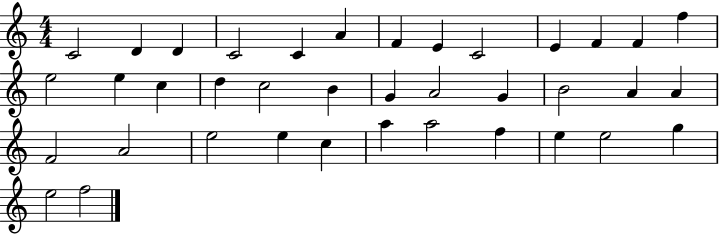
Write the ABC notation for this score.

X:1
T:
M:4/4
L:1/8
K:C
C4 D2 D2 | C4 C2 A2 | F2 E2 C4 | E2 F2 F2 f2 |
e4 e2 c2 | d2 c4 B2 | G2 A4 G2 | B4 A2 A2 |
F4 A4 | e4 e2 c2 | a2 a4 f2 | e2 e4 g2 |
e4 f4 |]